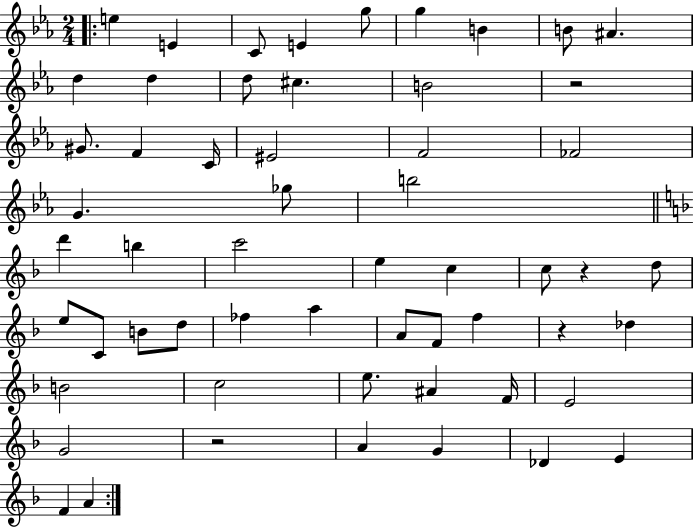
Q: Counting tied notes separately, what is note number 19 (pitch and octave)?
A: F4